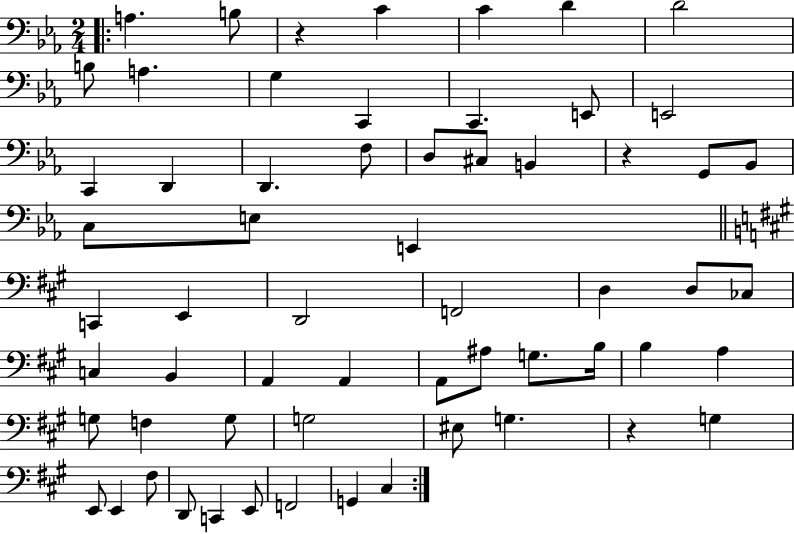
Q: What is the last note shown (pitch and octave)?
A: C#3